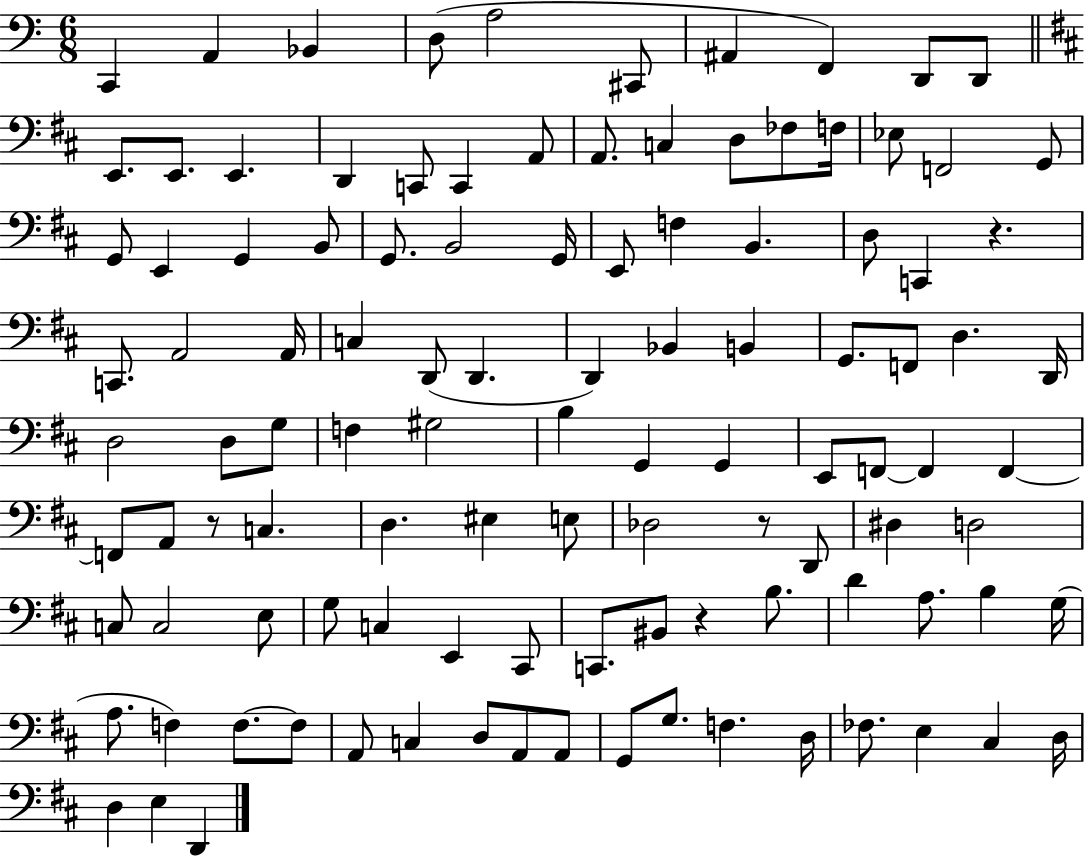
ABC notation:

X:1
T:
M:6/8
L:1/8
K:C clef=bass
C,,2 A,,2 _B,,2 | (D, A,4 ^C,, | ^A,,2 F,,2) D,, D,, ||
K:D clef=bass
E,,3/2 E,,3/2 E,,3 | D,,2 =C,, =C,,2 A,, | A,,3/2 =C,2 D, _F, =F,/2 | _E, =F,,4 G,, |
G,, E,,2 G,,2 B,, | G,,3/2 B,,4 G,,/2 | E,, =F,2 B,,3 | D, =C,,2 z3 |
=C,,3/2 A,,4 A,,/2 | =C,2 (D,, D,,3 | D,,2) _B,,2 =B,,2 | G,,3/2 =F,, D,3 D,,/2 |
D,4 D, G, | =F,2 ^G,4 | B,2 G,,2 G,,2 | E,, =F,,- =F,,2 =F,,2- |
=F,, A,, z =C,3 | D,3 ^E,2 =E, | _D,4 z =D,, | ^D,2 =D,4 |
=C, =C,4 E, | G, =C,2 E,,2 ^C,, | =C,,3/2 ^B,, z2 =B,3/2 | D2 A,3/2 B,2 (G,/2 |
A,3/2 =F,2) =F,3/2- =F, | A,, =C,2 D, A,, A,, | G,, G,3/2 =F,3 D,/2 | _F,3/2 E,2 C,2 D,/2 |
D,2 E,2 D,,2 |]